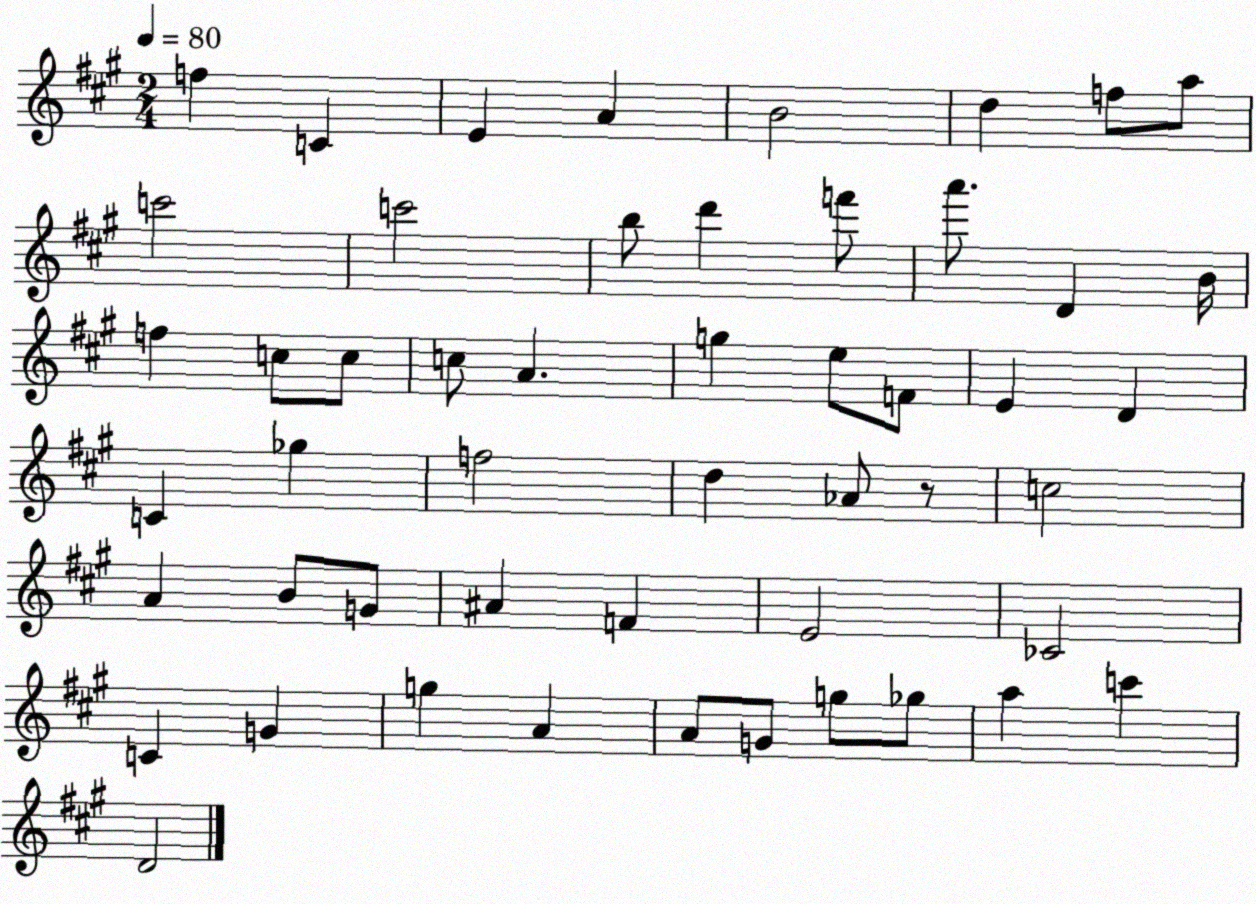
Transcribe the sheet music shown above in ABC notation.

X:1
T:
M:2/4
L:1/8
Q:1/4=80
K:A
=f2 =C2 | E2 A2 | B4 | d2 =f a |
=c'4 | =c'4 | b d'2 =f' | a'3/2 D2 B/2 |
=f2 =c =c | =c A3 | =g2 e =F | E2 D2 |
=C2 _g2 | =f4 | d2 _A z | =c4 |
A2 B =G | ^A2 =F2 | E4 | _C4 |
=C2 =G2 | =g2 A2 | A =G =g _g | a2 =c'2 |
D4 |]